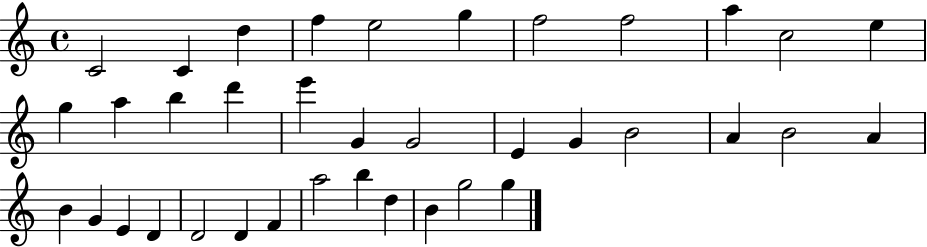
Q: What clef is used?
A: treble